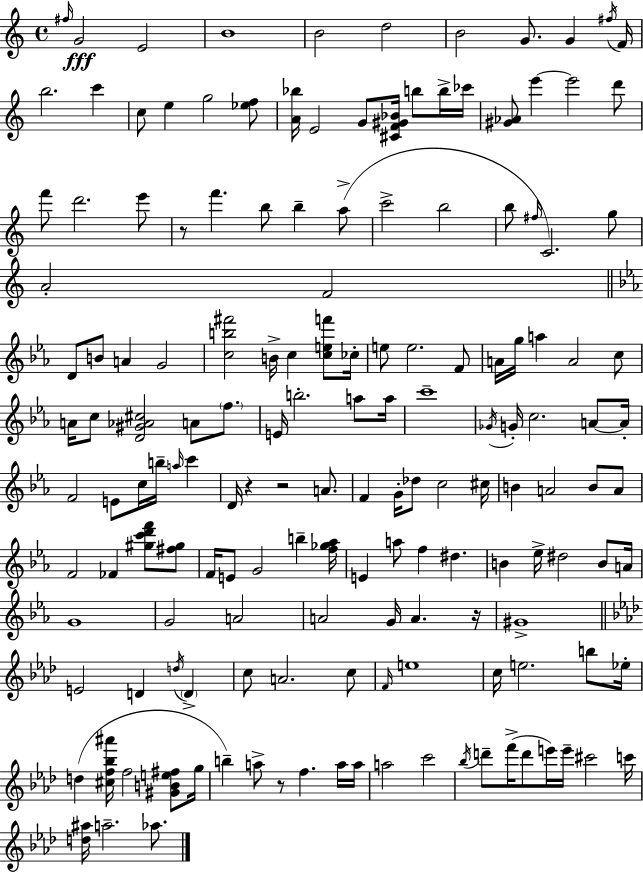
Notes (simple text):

{F#5/s} G4/h E4/h B4/w B4/h D5/h B4/h G4/e. G4/q {F#5/s} F4/s B5/h. C6/q C5/e E5/q G5/h [Eb5,F5]/e [A4,Bb5]/s E4/h G4/e [C#4,F4,G#4,Bb4]/s B5/e B5/s Cb6/s [G#4,Ab4]/e E6/q E6/h D6/e F6/e D6/h. E6/e R/e F6/q. B5/e B5/q A5/e C6/h B5/h B5/e {F#5/s} C4/h. G5/e A4/h F4/h D4/e B4/e A4/q G4/h [C5,B5,F#6]/h B4/s C5/q [C5,E5,F6]/e Cb5/s E5/e E5/h. F4/e A4/s G5/s A5/q A4/h C5/e A4/s C5/e [D4,G#4,Ab4,C#5]/h A4/e F5/e. E4/s B5/h. A5/e A5/s C6/w {Gb4/s} G4/s C5/h. A4/e A4/s F4/h E4/e C5/s B5/s {A5/s} C6/q D4/s R/q R/h A4/e. F4/q G4/s Db5/e C5/h C#5/s B4/q A4/h B4/e A4/e F4/h Fb4/q [G#5,C6,D6,F6]/e [F#5,G#5]/e F4/s E4/e G4/h B5/q [F5,Gb5,Ab5]/s E4/q A5/e F5/q D#5/q. B4/q Eb5/s D#5/h B4/e A4/s G4/w G4/h A4/h A4/h G4/s A4/q. R/s G#4/w E4/h D4/q {D5/s} D4/q C5/e A4/h. C5/e {F4/s} E5/w C5/s E5/h. B5/e Eb5/s D5/q [C#5,F5,Bb5,A#6]/s F5/h [G#4,B4,E5,F#5]/e G5/s B5/q A5/e R/e F5/q. A5/s A5/s A5/h C6/h {Bb5/s} D6/e F6/s D6/e E6/s E6/s C#6/h C6/s [D5,A#5]/s A5/h. Ab5/e.